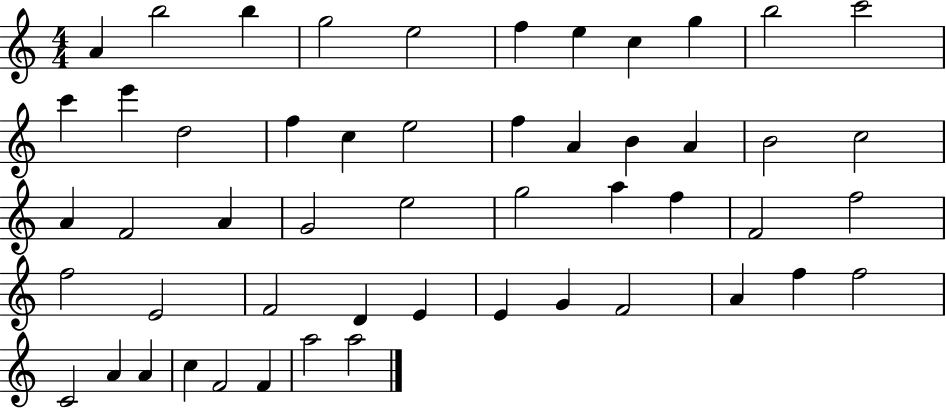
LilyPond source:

{
  \clef treble
  \numericTimeSignature
  \time 4/4
  \key c \major
  a'4 b''2 b''4 | g''2 e''2 | f''4 e''4 c''4 g''4 | b''2 c'''2 | \break c'''4 e'''4 d''2 | f''4 c''4 e''2 | f''4 a'4 b'4 a'4 | b'2 c''2 | \break a'4 f'2 a'4 | g'2 e''2 | g''2 a''4 f''4 | f'2 f''2 | \break f''2 e'2 | f'2 d'4 e'4 | e'4 g'4 f'2 | a'4 f''4 f''2 | \break c'2 a'4 a'4 | c''4 f'2 f'4 | a''2 a''2 | \bar "|."
}